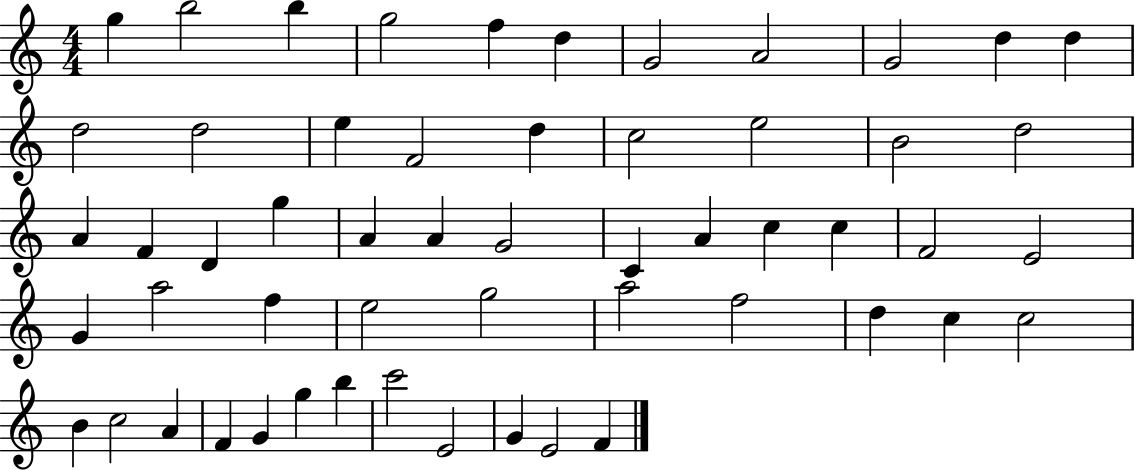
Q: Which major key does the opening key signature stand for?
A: C major